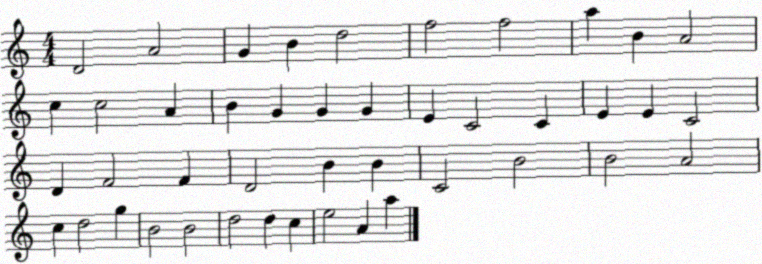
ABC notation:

X:1
T:
M:4/4
L:1/8
K:C
D4 A4 | G2 B2 d4 | f4 f4 | a2 B2 A4 |
c2 c4 A2 | B2 G2 G2 G2 | E2 C4 C2 | E2 E2 C4 |
D2 F4 F2 | D4 B2 B2 | C4 B4 | B4 A4 |
c2 d4 g2 | B4 B4 | d4 d2 c2 | e4 A2 a2 |]